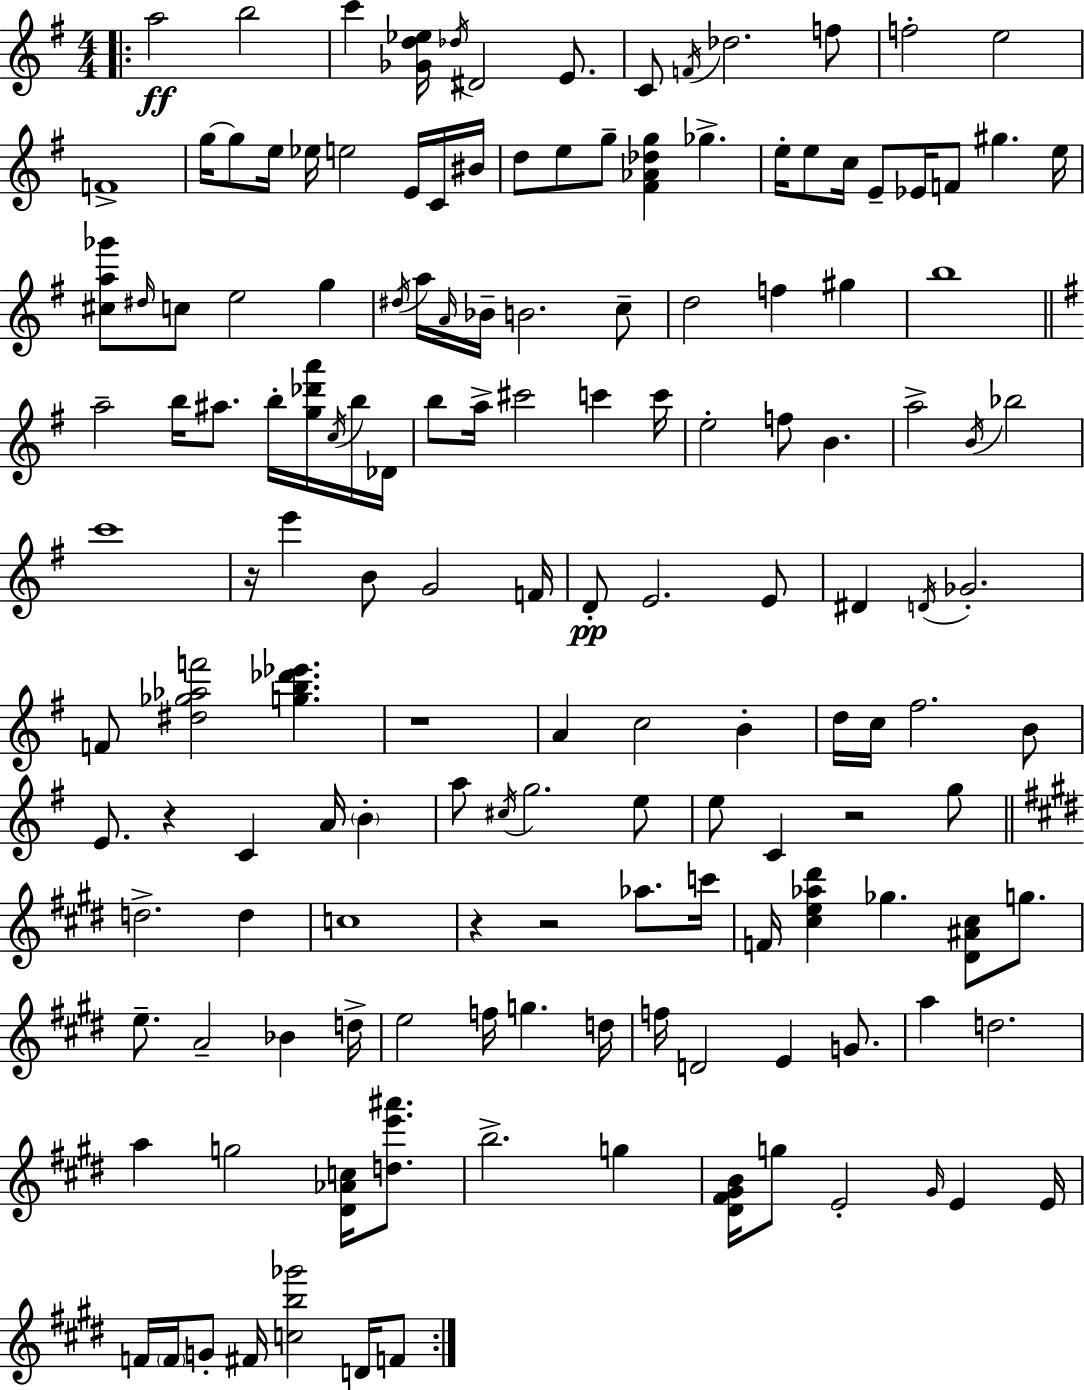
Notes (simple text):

A5/h B5/h C6/q [Gb4,D5,Eb5]/s {Db5/s} D#4/h E4/e. C4/e {F4/s} Db5/h. F5/e F5/h E5/h F4/w G5/s G5/e E5/s Eb5/s E5/h E4/s C4/s B#4/s D5/e E5/e G5/e [F#4,Ab4,Db5,G5]/q Gb5/q. E5/s E5/e C5/s E4/e Eb4/s F4/e G#5/q. E5/s [C#5,A5,Gb6]/e {D#5/s} C5/e E5/h G5/q {D#5/s} A5/s {A4/s} Bb4/s B4/h. C5/e D5/h F5/q G#5/q B5/w A5/h B5/s A#5/e. B5/s [G5,Db6,A6]/s {C5/s} B5/s Db4/s B5/e A5/s C#6/h C6/q C6/s E5/h F5/e B4/q. A5/h {B4/s} Bb5/h C6/w R/s E6/q B4/e G4/h F4/s D4/e E4/h. E4/e D#4/q {D4/s} Gb4/h. F4/e [D#5,Gb5,Ab5,F6]/h [G5,B5,Db6,Eb6]/q. R/w A4/q C5/h B4/q D5/s C5/s F#5/h. B4/e E4/e. R/q C4/q A4/s B4/q A5/e {C#5/s} G5/h. E5/e E5/e C4/q R/h G5/e D5/h. D5/q C5/w R/q R/h Ab5/e. C6/s F4/s [C#5,E5,Ab5,D#6]/q Gb5/q. [D#4,A#4,C#5]/e G5/e. E5/e. A4/h Bb4/q D5/s E5/h F5/s G5/q. D5/s F5/s D4/h E4/q G4/e. A5/q D5/h. A5/q G5/h [D#4,Ab4,C5]/s [D5,E6,A#6]/e. B5/h. G5/q [D#4,F#4,G#4,B4]/s G5/e E4/h {G#4/s} E4/q E4/s F4/s F4/s G4/e F#4/s [C5,B5,Gb6]/h D4/s F4/e